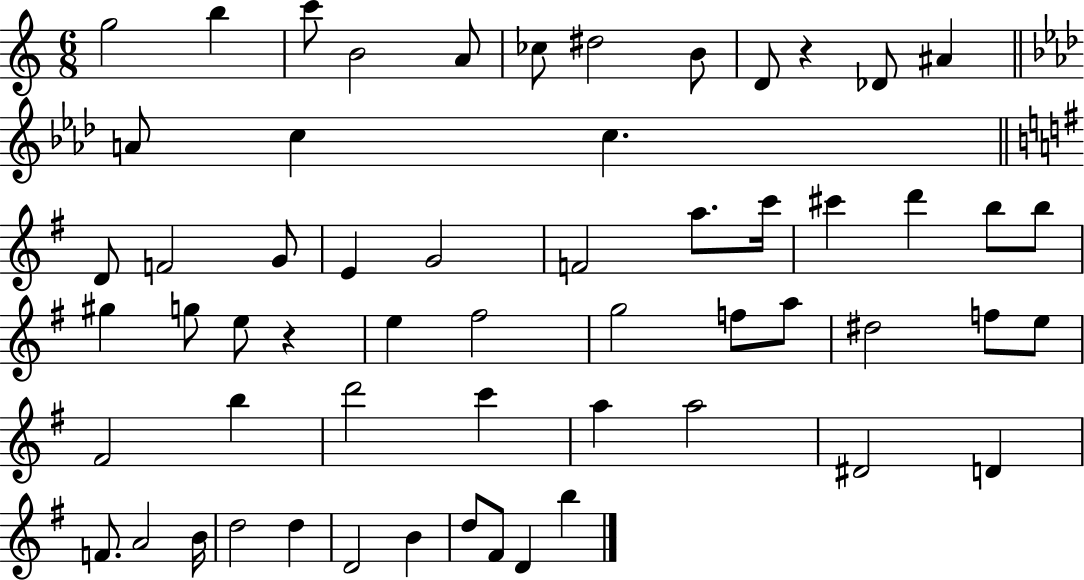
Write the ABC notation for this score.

X:1
T:
M:6/8
L:1/8
K:C
g4 b2 | c' B4 A | _c ^d4 B | D z2 _D ^A2 ||
K:Fm
=A c2 c3 ||
K:G
D =F4 G | E2 G4 | =F4 a3/2 c'/2 | ^c'2 d'2 b b |
^g2 =g e z2 | e2 f4 | g4 =f a | ^d4 =f e |
F4 b2 | d'4 c'2 | a2 a4 | ^D4 =D2 |
=F3/2 A4 B/2 | d4 d2 | D4 B2 | d F D2 b2 |]